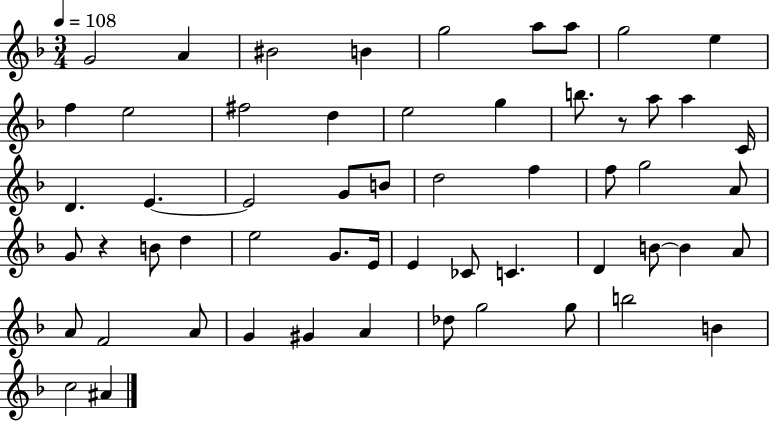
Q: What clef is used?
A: treble